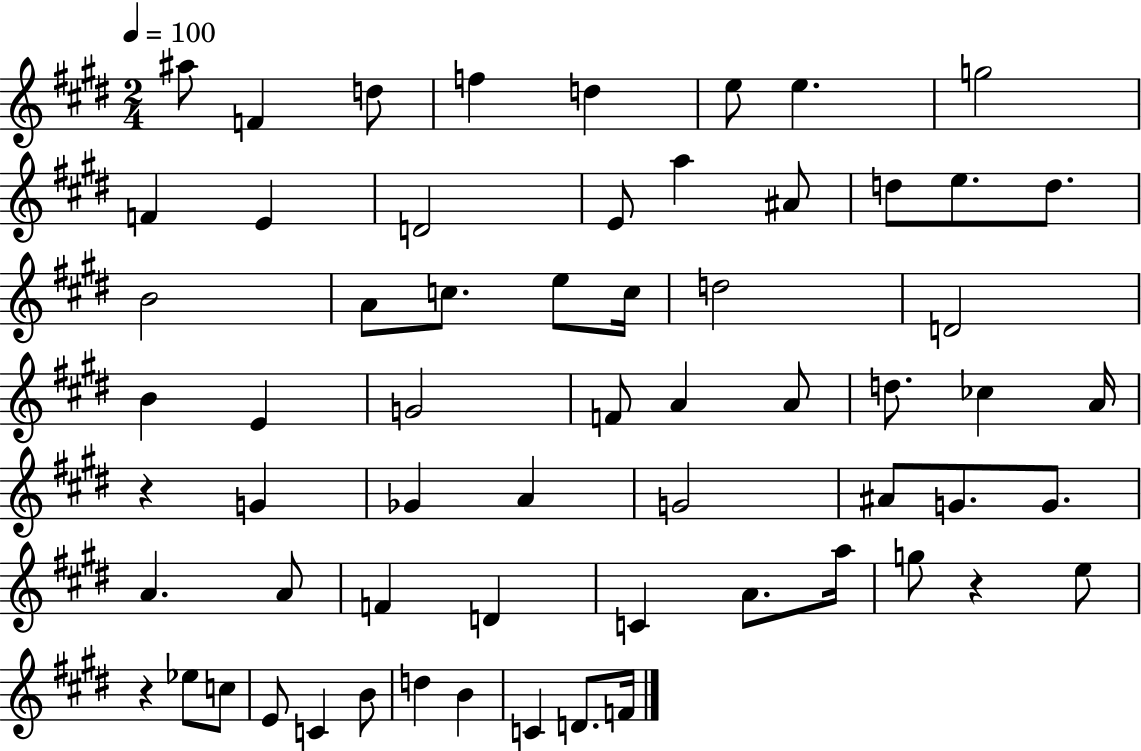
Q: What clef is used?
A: treble